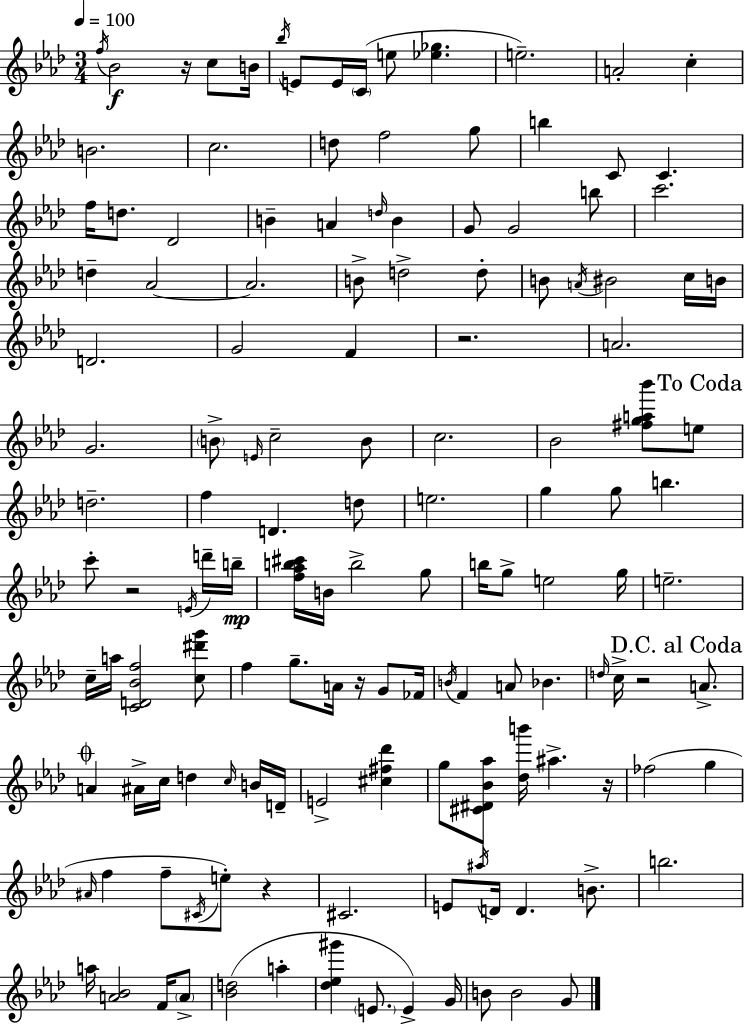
{F5/s} Bb4/h R/s C5/e B4/s {Bb5/s} E4/e E4/s C4/s E5/e [Eb5,Gb5]/q. E5/h. A4/h C5/q B4/h. C5/h. D5/e F5/h G5/e B5/q C4/e C4/q. F5/s D5/e. Db4/h B4/q A4/q {D5/s} B4/q G4/e G4/h B5/e C6/h. D5/q Ab4/h Ab4/h. B4/e D5/h D5/e B4/e {A4/s} B#4/h C5/s B4/s D4/h. G4/h F4/q R/h. A4/h. G4/h. B4/e {E4/s} C5/h B4/e C5/h. Bb4/h [F#5,G5,A5,Bb6]/e E5/e D5/h. F5/q D4/q. D5/e E5/h. G5/q G5/e B5/q. C6/e R/h {E4/s} D6/s B5/s [F5,Ab5,B5,C#6]/s B4/s B5/h G5/e B5/s G5/e E5/h G5/s E5/h. C5/s A5/s [C4,D4,Bb4,F5]/h [C5,D#6,G6]/e F5/q G5/e. A4/s R/s G4/e Fb4/s {B4/s} F4/q A4/e Bb4/q. {D5/s} C5/s R/h A4/e. A4/q A#4/s C5/s D5/q {C5/s} B4/s D4/s E4/h [C#5,F#5,Db6]/q G5/e [C#4,D#4,Bb4,Ab5]/e [Db5,B6]/s A#5/q. R/s Fb5/h G5/q {A#4/s} F5/q F5/e {C#4/s} E5/e R/q C#4/h. E4/e {A#5/s} D4/s D4/q. B4/e. B5/h. A5/s [A4,Bb4]/h F4/s A4/e [Bb4,D5]/h A5/q [Db5,Eb5,G#6]/q E4/e. E4/q G4/s B4/e B4/h G4/e